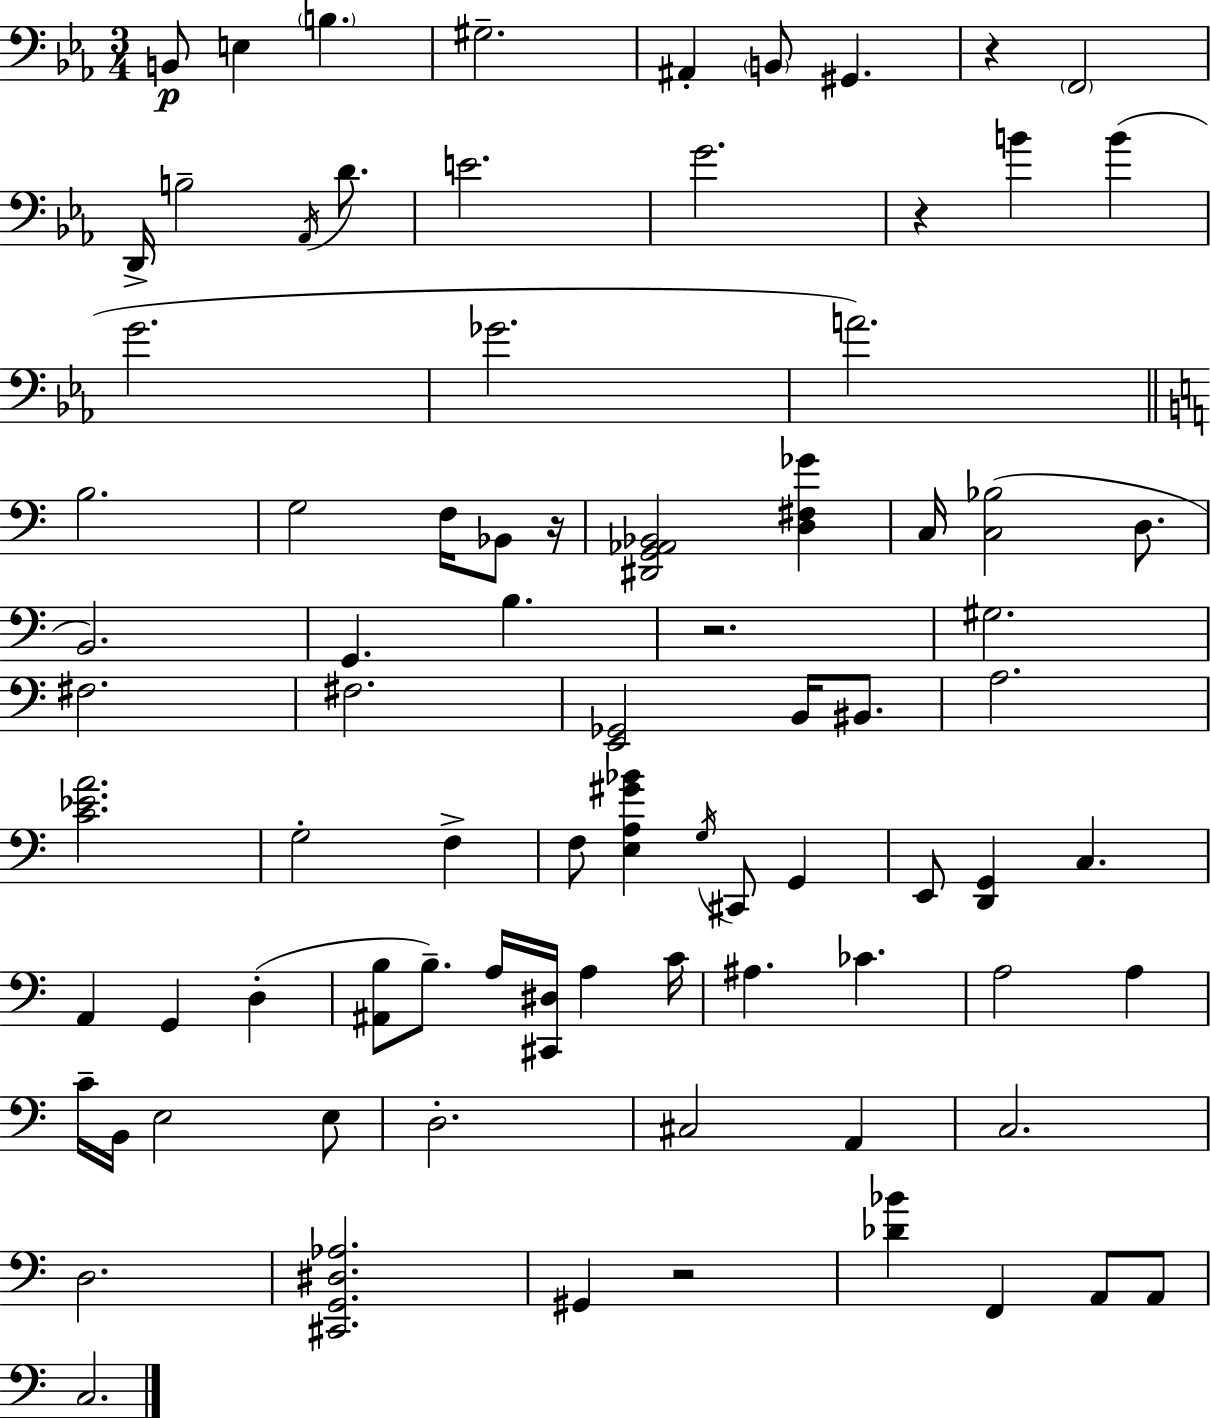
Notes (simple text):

B2/e E3/q B3/q. G#3/h. A#2/q B2/e G#2/q. R/q F2/h D2/s B3/h {Ab2/s} D4/e. E4/h. G4/h. R/q B4/q B4/q G4/h. Gb4/h. A4/h. B3/h. G3/h F3/s Bb2/e R/s [D#2,G2,Ab2,Bb2]/h [D3,F#3,Gb4]/q C3/s [C3,Bb3]/h D3/e. B2/h. G2/q. B3/q. R/h. G#3/h. F#3/h. F#3/h. [E2,Gb2]/h B2/s B#2/e. A3/h. [C4,Eb4,A4]/h. G3/h F3/q F3/e [E3,A3,G#4,Bb4]/q {G3/s} C#2/e G2/q E2/e [D2,G2]/q C3/q. A2/q G2/q D3/q [A#2,B3]/e B3/e. A3/s [C#2,D#3]/s A3/q C4/s A#3/q. Cb4/q. A3/h A3/q C4/s B2/s E3/h E3/e D3/h. C#3/h A2/q C3/h. D3/h. [C#2,G2,D#3,Ab3]/h. G#2/q R/h [Db4,Bb4]/q F2/q A2/e A2/e C3/h.